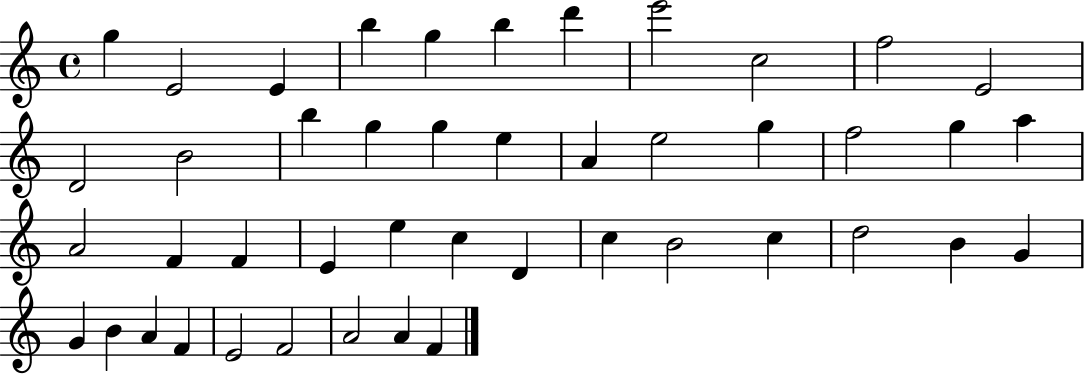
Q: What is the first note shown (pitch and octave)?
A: G5